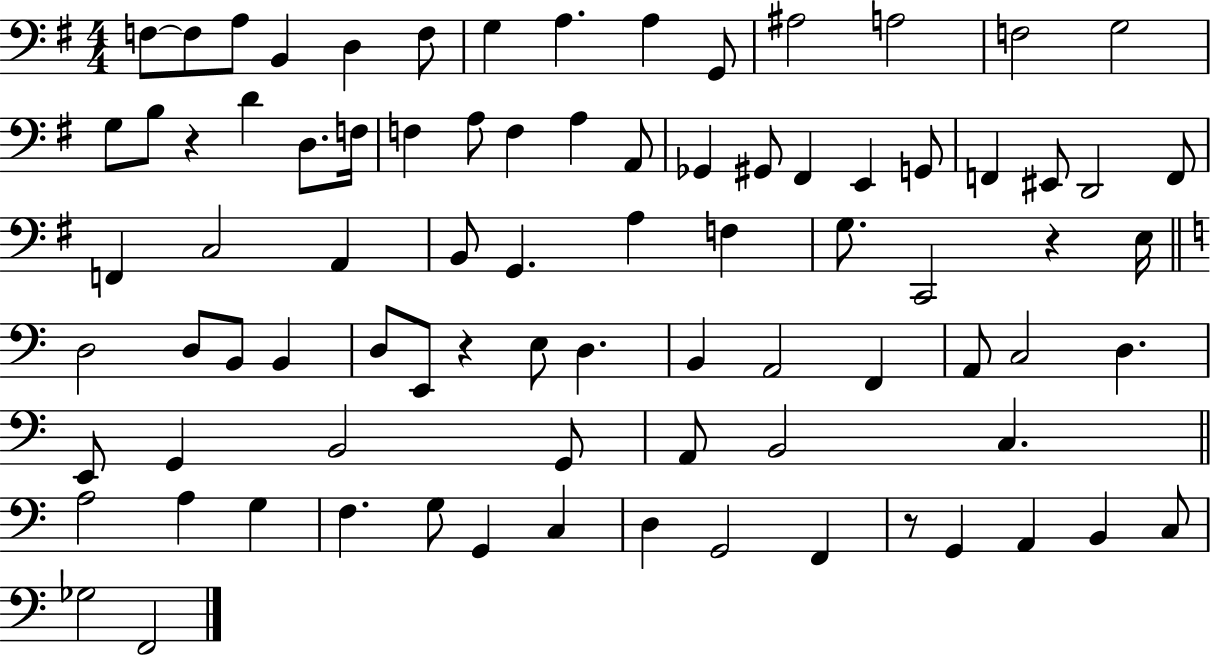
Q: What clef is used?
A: bass